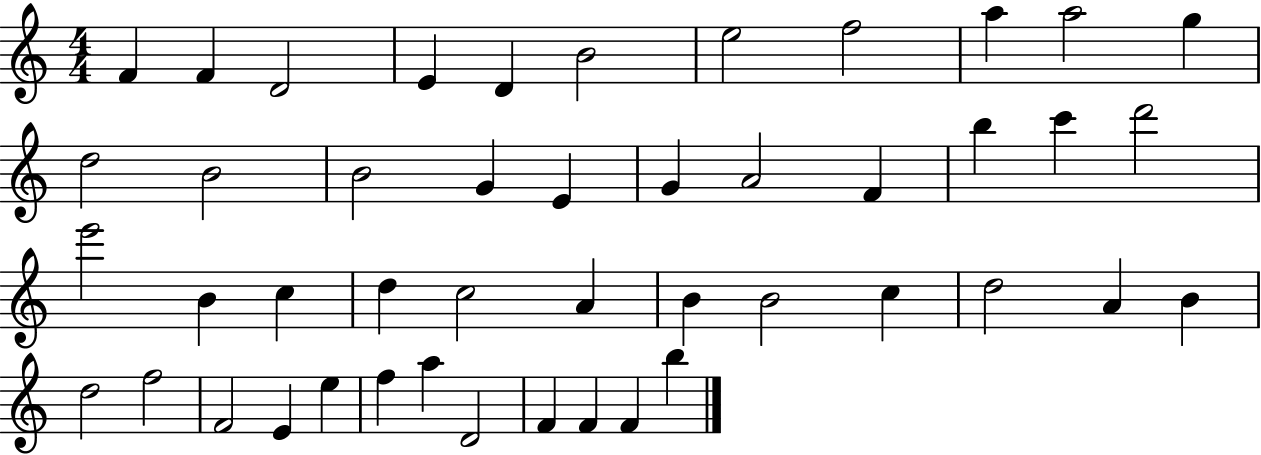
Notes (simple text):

F4/q F4/q D4/h E4/q D4/q B4/h E5/h F5/h A5/q A5/h G5/q D5/h B4/h B4/h G4/q E4/q G4/q A4/h F4/q B5/q C6/q D6/h E6/h B4/q C5/q D5/q C5/h A4/q B4/q B4/h C5/q D5/h A4/q B4/q D5/h F5/h F4/h E4/q E5/q F5/q A5/q D4/h F4/q F4/q F4/q B5/q